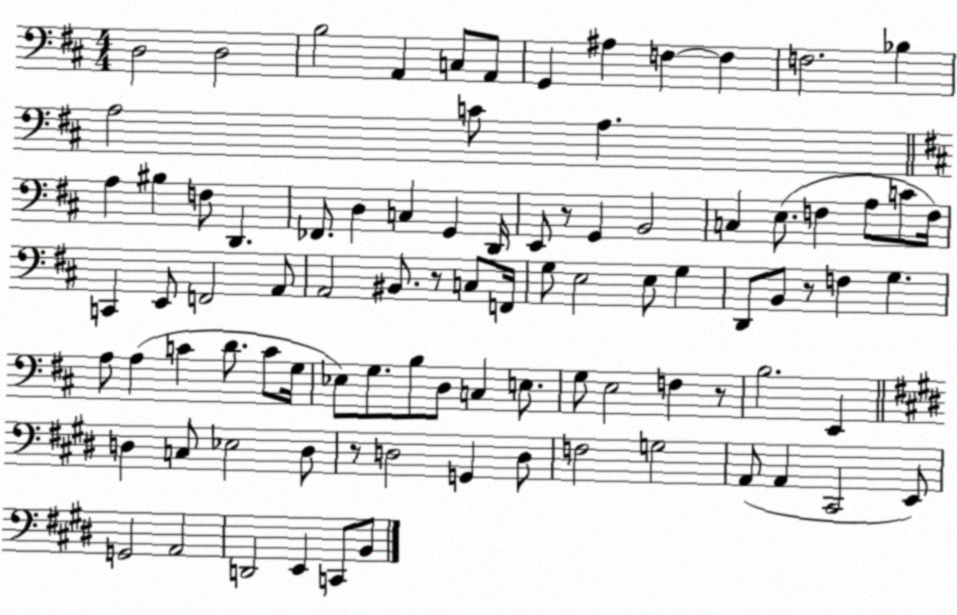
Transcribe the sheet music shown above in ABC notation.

X:1
T:
M:4/4
L:1/8
K:D clef=bass
D,4 D,4 | B,4 A,,2 =C, A,, | G,,2 ^A,2 =F,2- =F,2 | =F,6 _B,2 |
A,4 =C A,3 ||
K:D clef=bass
A,2 ^B,2 =F, D,,3 | _F,,3/2 D,2 =C,2 G,,2 D,,/2 | E,, z G,,2 B,,4 | =C,2 (E,3/2 =F,2 A, =C =F,/2) |
=C,,2 E,, =F,,4 A,, | A,,4 ^B,,3/2 z =C, =F,,/2 | G, E,4 E, G,2 | D,, B,, z =F,2 G,3 |
A, (A,2 =C2 D3/2 =C G,/2 | _E,) G,3/2 B, D, =C,2 =E,3/2 | G, E,4 =F,2 z | B,6 E,,2 ||
K:E clef=bass
=D,2 =C, _E,4 =D, | z =D,4 =G,,2 =D, | =F,4 =G,4 | (A,, A,,2 C,,4 E,,) |
=G,,4 A,,4 | =D,,4 E,,2 =C,, B,, |]